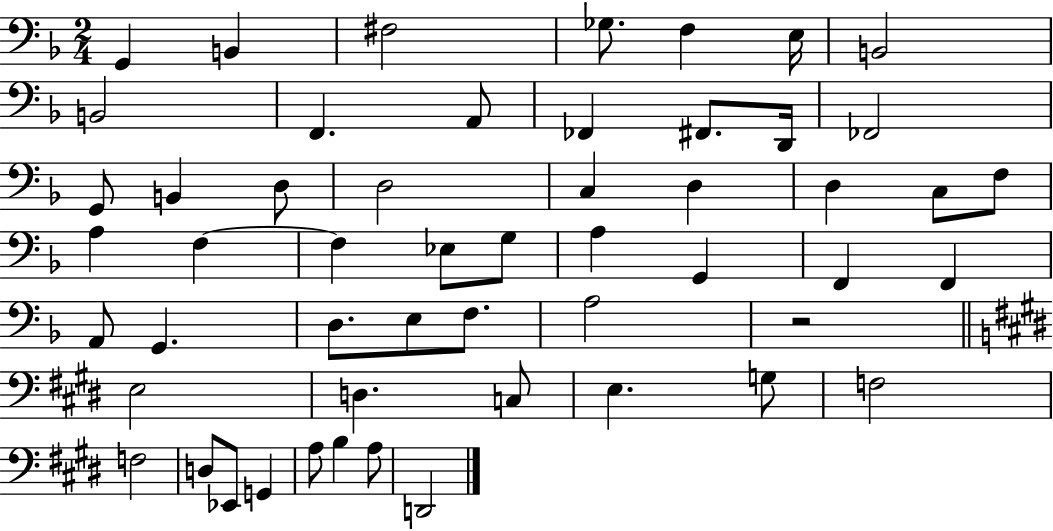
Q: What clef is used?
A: bass